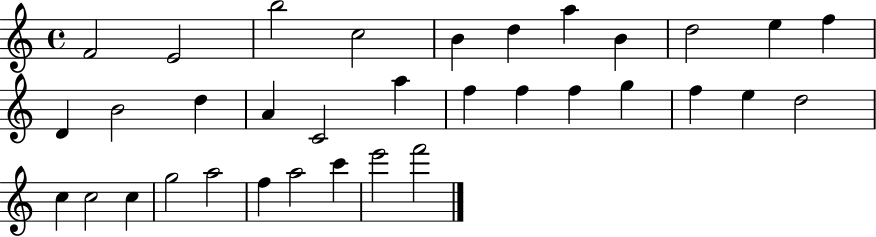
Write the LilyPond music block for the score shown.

{
  \clef treble
  \time 4/4
  \defaultTimeSignature
  \key c \major
  f'2 e'2 | b''2 c''2 | b'4 d''4 a''4 b'4 | d''2 e''4 f''4 | \break d'4 b'2 d''4 | a'4 c'2 a''4 | f''4 f''4 f''4 g''4 | f''4 e''4 d''2 | \break c''4 c''2 c''4 | g''2 a''2 | f''4 a''2 c'''4 | e'''2 f'''2 | \break \bar "|."
}